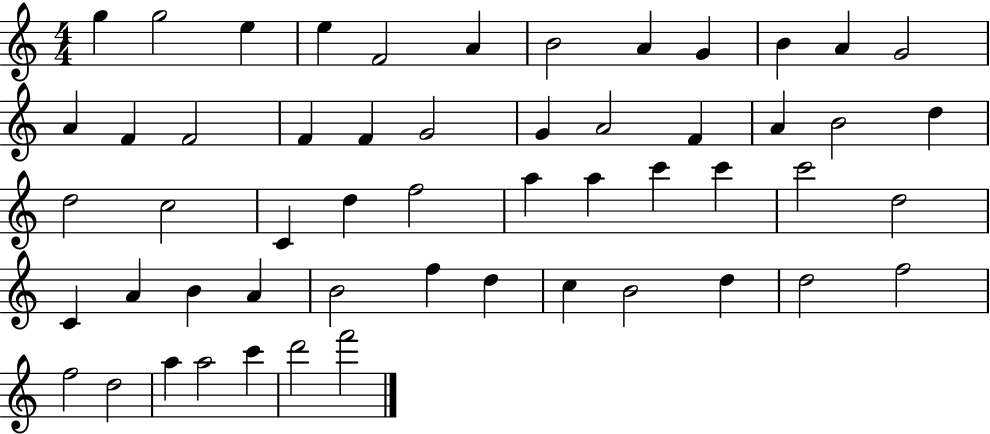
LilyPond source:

{
  \clef treble
  \numericTimeSignature
  \time 4/4
  \key c \major
  g''4 g''2 e''4 | e''4 f'2 a'4 | b'2 a'4 g'4 | b'4 a'4 g'2 | \break a'4 f'4 f'2 | f'4 f'4 g'2 | g'4 a'2 f'4 | a'4 b'2 d''4 | \break d''2 c''2 | c'4 d''4 f''2 | a''4 a''4 c'''4 c'''4 | c'''2 d''2 | \break c'4 a'4 b'4 a'4 | b'2 f''4 d''4 | c''4 b'2 d''4 | d''2 f''2 | \break f''2 d''2 | a''4 a''2 c'''4 | d'''2 f'''2 | \bar "|."
}